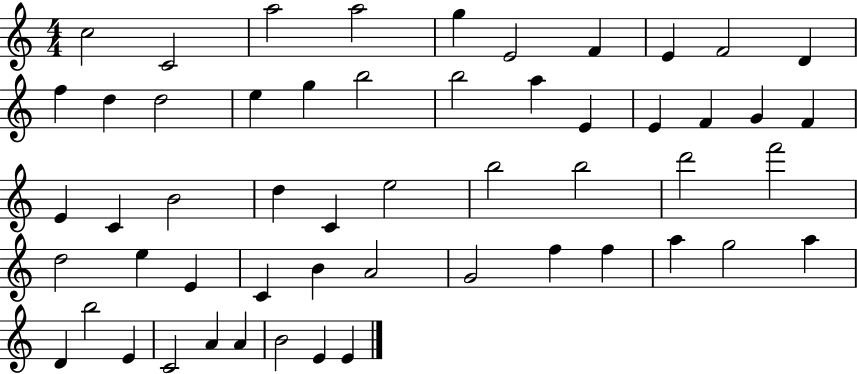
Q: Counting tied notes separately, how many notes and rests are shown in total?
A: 54